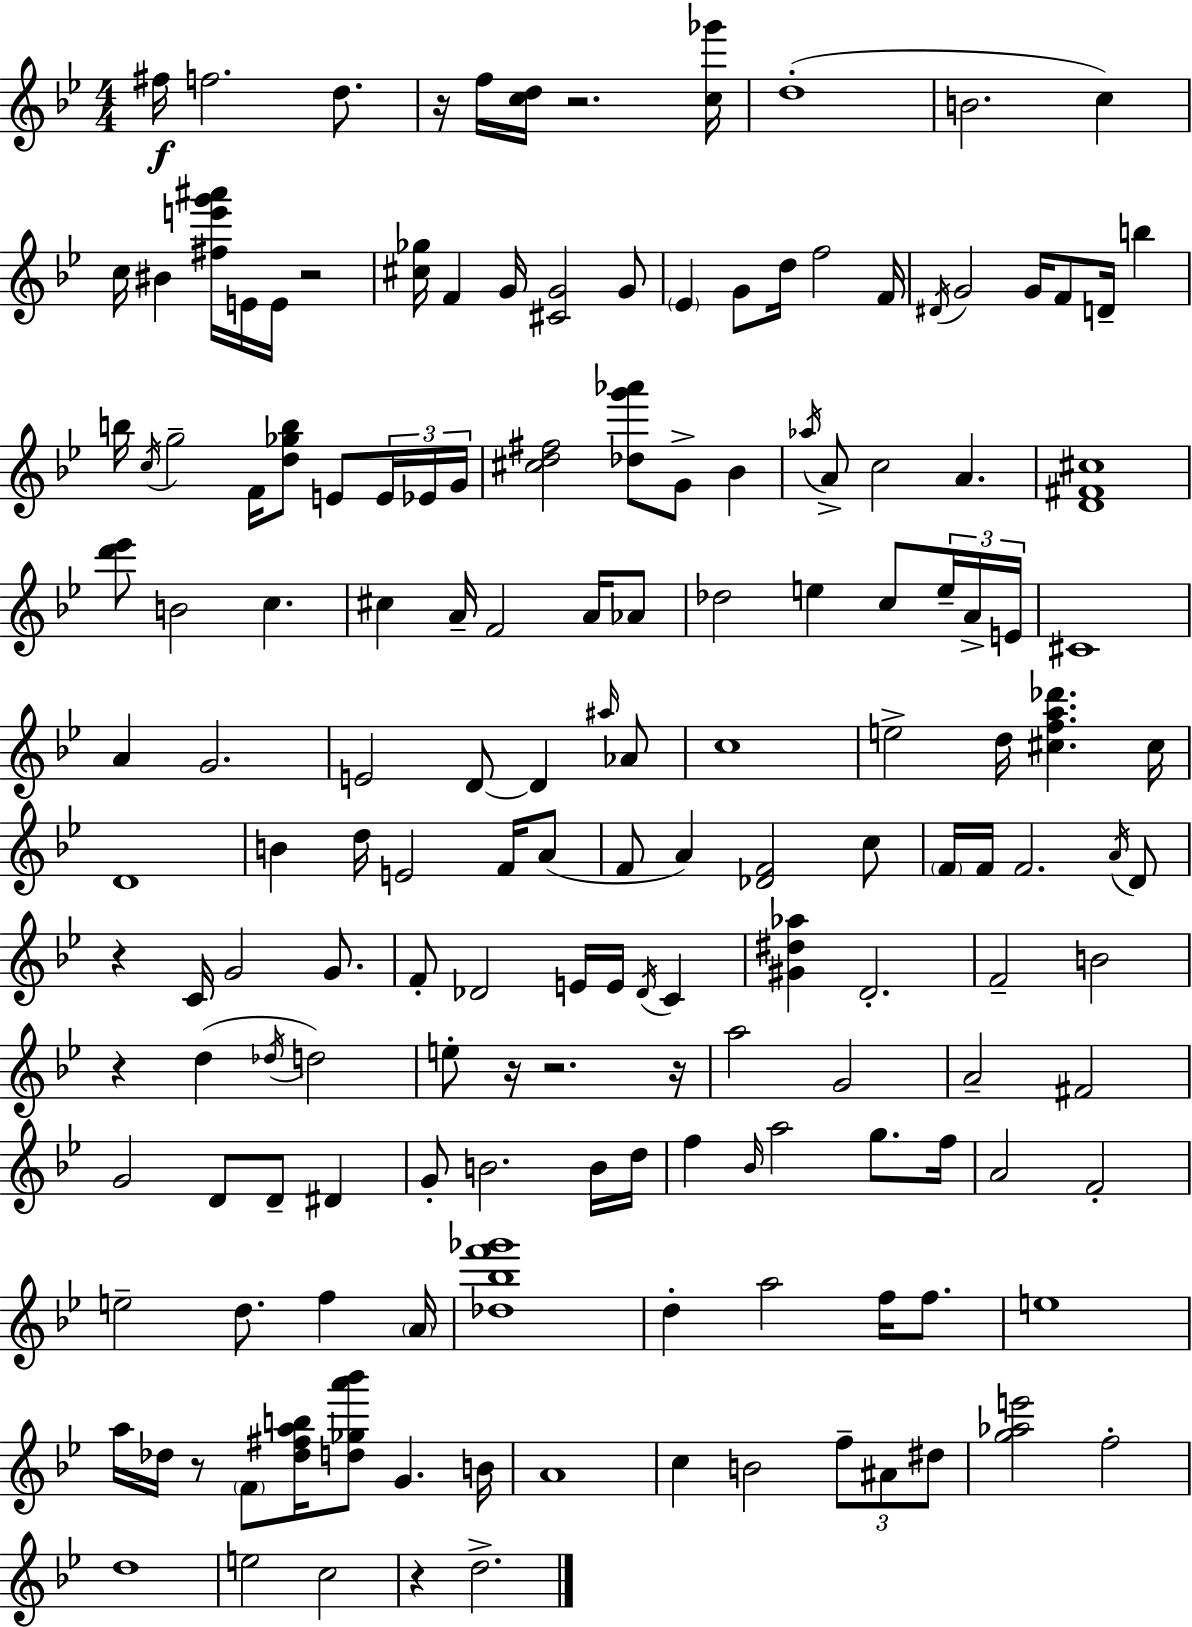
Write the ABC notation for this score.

X:1
T:
M:4/4
L:1/8
K:Gm
!f!^f/2 =f6 d3/2 | z/2 f/2 [cd]/2 z6 [c_g']/2 | (.d8 | =B6 c2) |
c/2 ^B2 [^f=e'g'^a']/2 =E/2 =E/2 z4 | [^c_g]/2 F2 =G/2 [^C=G]4 =G | E2 G d/2 f4 F/2 | {/^D/2} G4 G/2 F !tenuto!=D/2 =b2 |
=b/2 {/c/2} !tenuto!g4 F/2 [d_g=b] =E (3=E/2 _E/2 =G/2 | [^cd^f]4 [_dg'_a'] !accent!G B2 | {/_a/2} !accent!=A c4 =A3 | [D^F^c]8 |
[d'e'] =B4 c3 | ^c2 !tenuto!A/2 F4 A/2 _A | _d4 =e2 c (3!tenuto!=e/2 !accent!A/2 =E/2 | ^C8 |
A2 G6 | =E4 D- D2 {^a/2} _A | c8 | !accent!=e4 d/2 [^cfa_d']3 ^c/2 |
D8 | =B2 d/2 =E4 F/2 (A | F A2) [_DF]4 c | F/2 F/2 F6 {/A/2} D |
z2 C/2 G4 G3/2 | .F _D4 =E/2 =E/2 {/_D/2} C2 | [^G^d_a]2 .=D6 | !tenuto!F4 =B4 |
z2 (d2 {/_d/2} =d4) | .=e z/2 z6 z/2 | a4 G4 | !tenuto!A4 ^F4 |
G4 D !tenuto!D ^D2 | .G =B6 =B/2 d/2 | f2 {B/2} a4 g3/2 f/2 | A4 .F4 |
!tenuto!=e4 d3/2 f2 A/2 | [_dbf'_g']8 | .d2 a4 f/2 f3/2 | =e8 |
a/2 _d/2 z F [_d^fa=b]/2 [=d_ga'_b'] =G3 =B/2 | A8 | c2 =B4 (3!tenuto!f ^A ^d | [g_a=e']4 .f4 |
d8 | =e4 c4 | z2 !accent!d6 |]